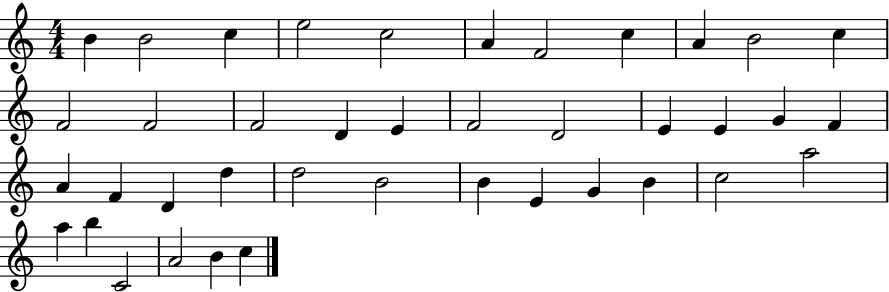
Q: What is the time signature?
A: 4/4